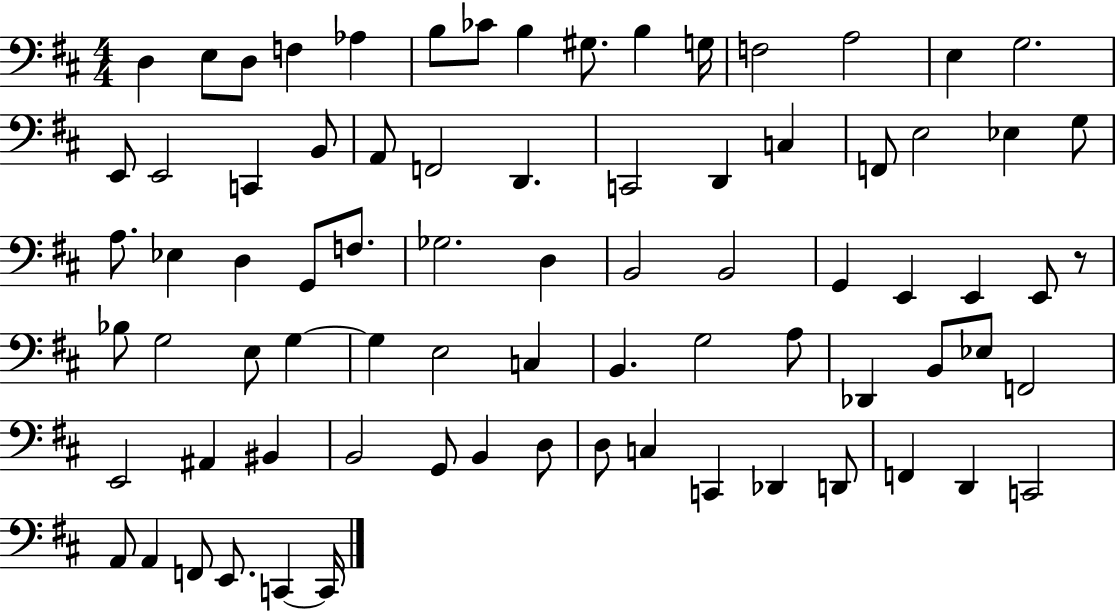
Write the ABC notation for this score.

X:1
T:
M:4/4
L:1/8
K:D clef=bass
D,2 E, D, =F,2 _A,2 | B, _C B,2 ^G,3/2 B,2 =G,/2 | =F,4 A,4 | E,2 G,6 |
E,, E,,4 =C,,2 B,, | A,, =F,,4 D,,3 | =C,,4 D,,2 =C,2 | =F,, E,4 _E,2 G, |
A,3/2 _E,2 D,2 G,, =F,3/2 | _G,6 D,2 | B,,4 B,,4 | G,,2 E,,2 E,,2 E,, z |
_B, G,4 E, G,2- | G,2 E,4 =C,2 | B,,3 G,4 A, | _D,,2 B,, _E, =F,,4 |
E,,4 ^A,,2 ^B,,2 | B,,4 G,, B,,2 D, | D, =C,2 =C,,2 _D,,2 =D,, | =F,,2 D,,2 =C,,4 |
A,, A,,2 =F,, E,,3/2 =C,,2- =C,,/2 |]